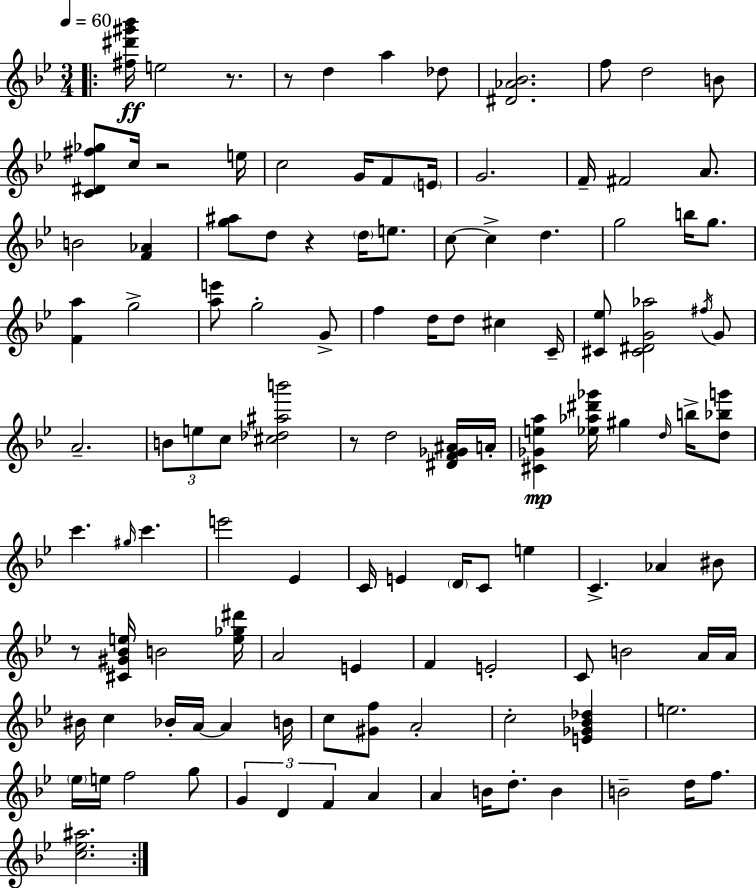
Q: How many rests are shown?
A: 6